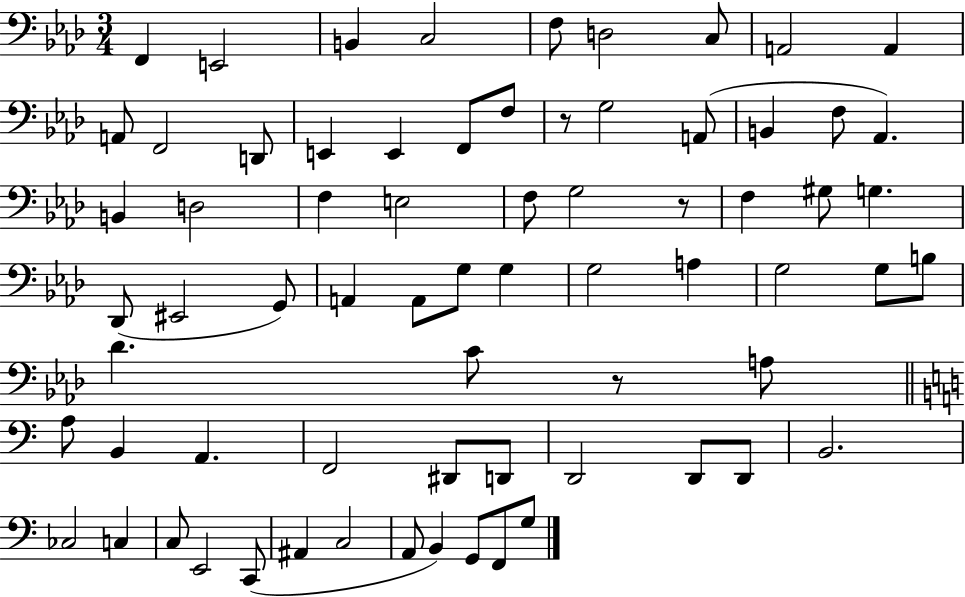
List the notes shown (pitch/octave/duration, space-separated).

F2/q E2/h B2/q C3/h F3/e D3/h C3/e A2/h A2/q A2/e F2/h D2/e E2/q E2/q F2/e F3/e R/e G3/h A2/e B2/q F3/e Ab2/q. B2/q D3/h F3/q E3/h F3/e G3/h R/e F3/q G#3/e G3/q. Db2/e E#2/h G2/e A2/q A2/e G3/e G3/q G3/h A3/q G3/h G3/e B3/e Db4/q. C4/e R/e A3/e A3/e B2/q A2/q. F2/h D#2/e D2/e D2/h D2/e D2/e B2/h. Cb3/h C3/q C3/e E2/h C2/e A#2/q C3/h A2/e B2/q G2/e F2/e G3/e